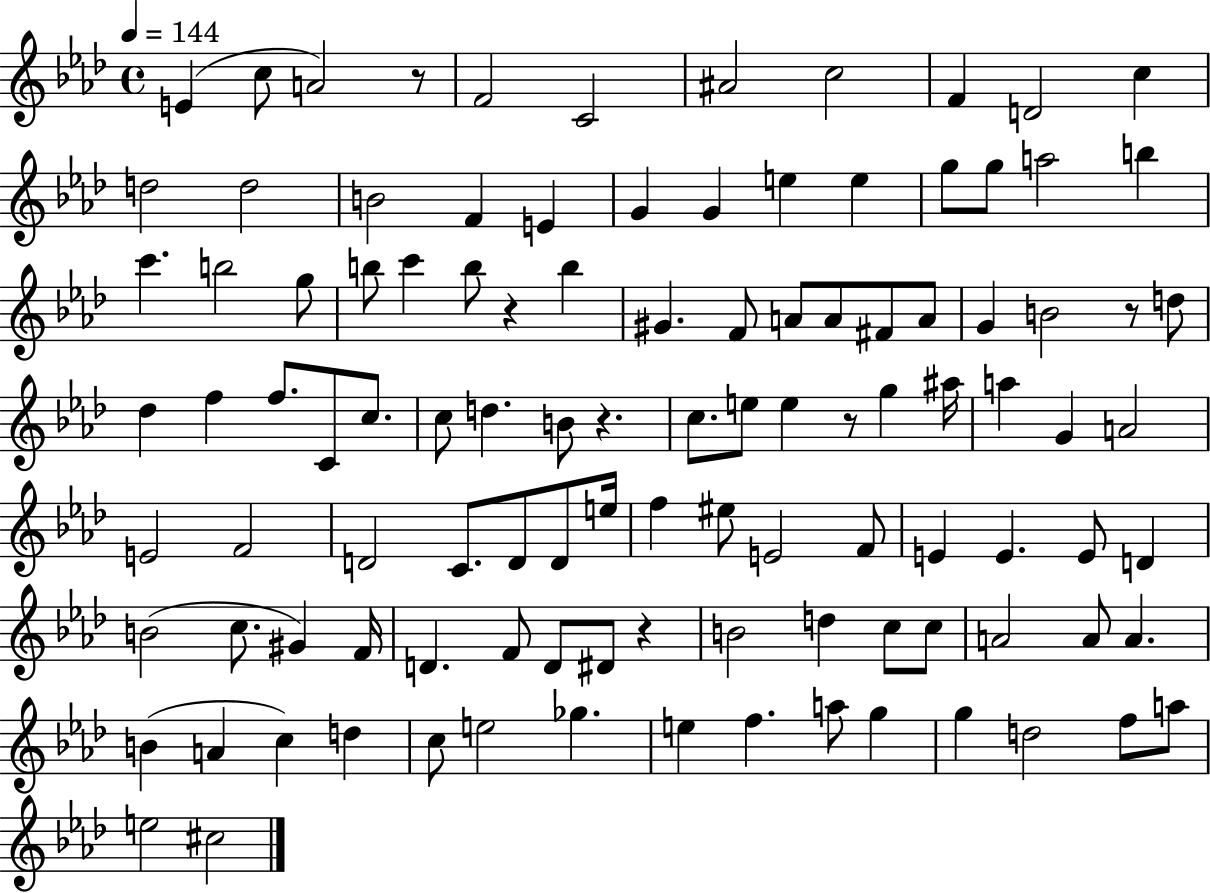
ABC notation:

X:1
T:
M:C
L:1/8
Q:1/4=144
K:Ab
(=E2 c =A4) z | F4 C4 | ^A4 c4 | F2 =D4 c2 |
=d4 =d4 | =B4 F2 =E2 | G2 G2 =e2 =e2 | g g =a4 =b2 |
c'3 =b4 g | =b c'2 =b z2 =b2 | ^G3 F =A =A ^F =A | G2 =B4 z =d |
d2 f2 f3/2 C c3/2 | c =d3 =B z3 | c3/2 =e =e2 z g2 ^a/2 | =a2 G2 =A4 |
=E4 F4 | =D4 C3/2 =D =D =e/2 | f2 ^e =E4 F | =E2 =E3 =E =D2 |
(=B4 c3/2 ^G2) F/2 | =D3 F =D ^D z2 | =B4 =d2 c c | =A4 =A =A3 |
(=B2 =A2 c2) =d2 | c =e4 _g3 | =e2 f3 =a g2 | g2 =d4 f =a |
=e4 ^c4 |]